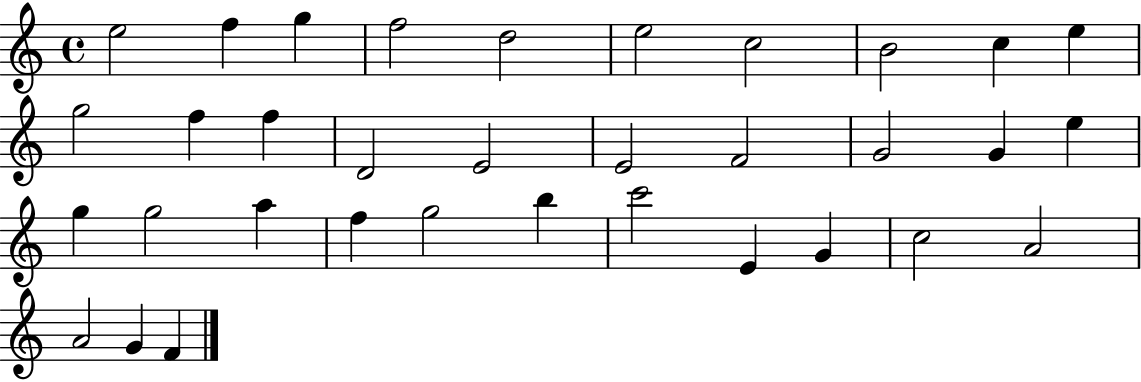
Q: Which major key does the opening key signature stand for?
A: C major